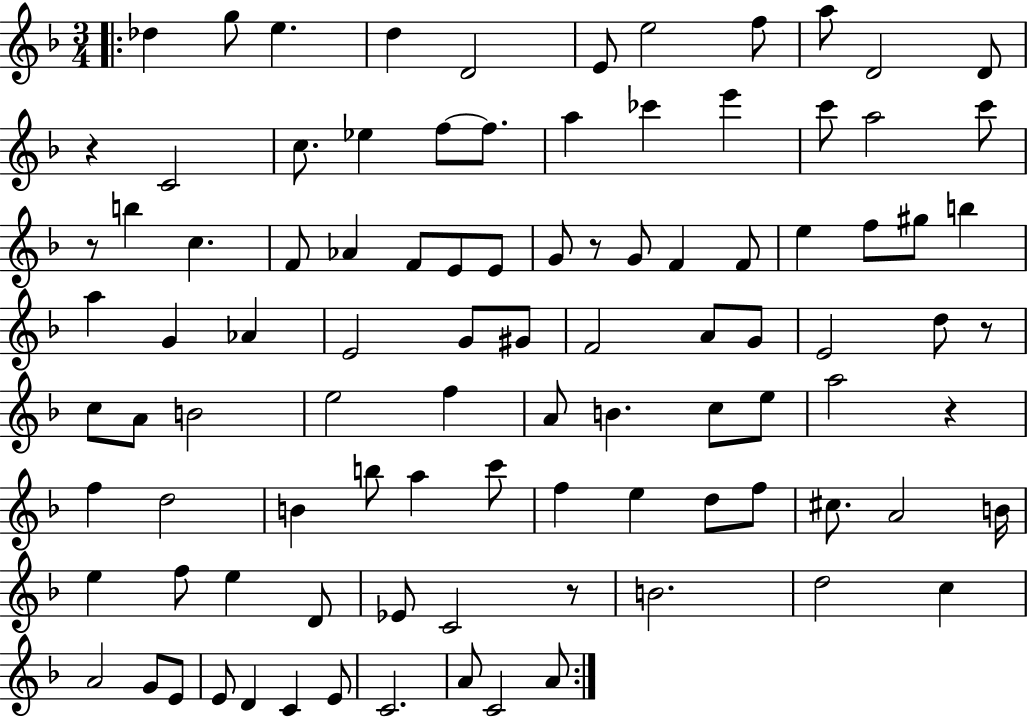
X:1
T:
M:3/4
L:1/8
K:F
|: _d2 g e3 | d2 D4 | E e4 f | a D4 D |
z2 C4 | c3/2 _e2 f- f3/2 | a2 _c'2 e'2 | c' a4 c' |
z =b2 c3 | F _A2 F E E | G z G F2 F | e2 f ^g =b2 |
a2 G2 _A2 | E4 G ^G | F4 A G | E4 d z |
c A =B4 | e4 f2 | A =B3 c e | a4 z2 |
f2 d4 | =B2 =b a2 c' | f2 e2 d f | ^c3/2 A4 =B/2 |
e2 f e2 D | _E C4 z | =B6 | d4 c2 |
A4 G E | E D2 C2 E | C6 | A C4 A :|